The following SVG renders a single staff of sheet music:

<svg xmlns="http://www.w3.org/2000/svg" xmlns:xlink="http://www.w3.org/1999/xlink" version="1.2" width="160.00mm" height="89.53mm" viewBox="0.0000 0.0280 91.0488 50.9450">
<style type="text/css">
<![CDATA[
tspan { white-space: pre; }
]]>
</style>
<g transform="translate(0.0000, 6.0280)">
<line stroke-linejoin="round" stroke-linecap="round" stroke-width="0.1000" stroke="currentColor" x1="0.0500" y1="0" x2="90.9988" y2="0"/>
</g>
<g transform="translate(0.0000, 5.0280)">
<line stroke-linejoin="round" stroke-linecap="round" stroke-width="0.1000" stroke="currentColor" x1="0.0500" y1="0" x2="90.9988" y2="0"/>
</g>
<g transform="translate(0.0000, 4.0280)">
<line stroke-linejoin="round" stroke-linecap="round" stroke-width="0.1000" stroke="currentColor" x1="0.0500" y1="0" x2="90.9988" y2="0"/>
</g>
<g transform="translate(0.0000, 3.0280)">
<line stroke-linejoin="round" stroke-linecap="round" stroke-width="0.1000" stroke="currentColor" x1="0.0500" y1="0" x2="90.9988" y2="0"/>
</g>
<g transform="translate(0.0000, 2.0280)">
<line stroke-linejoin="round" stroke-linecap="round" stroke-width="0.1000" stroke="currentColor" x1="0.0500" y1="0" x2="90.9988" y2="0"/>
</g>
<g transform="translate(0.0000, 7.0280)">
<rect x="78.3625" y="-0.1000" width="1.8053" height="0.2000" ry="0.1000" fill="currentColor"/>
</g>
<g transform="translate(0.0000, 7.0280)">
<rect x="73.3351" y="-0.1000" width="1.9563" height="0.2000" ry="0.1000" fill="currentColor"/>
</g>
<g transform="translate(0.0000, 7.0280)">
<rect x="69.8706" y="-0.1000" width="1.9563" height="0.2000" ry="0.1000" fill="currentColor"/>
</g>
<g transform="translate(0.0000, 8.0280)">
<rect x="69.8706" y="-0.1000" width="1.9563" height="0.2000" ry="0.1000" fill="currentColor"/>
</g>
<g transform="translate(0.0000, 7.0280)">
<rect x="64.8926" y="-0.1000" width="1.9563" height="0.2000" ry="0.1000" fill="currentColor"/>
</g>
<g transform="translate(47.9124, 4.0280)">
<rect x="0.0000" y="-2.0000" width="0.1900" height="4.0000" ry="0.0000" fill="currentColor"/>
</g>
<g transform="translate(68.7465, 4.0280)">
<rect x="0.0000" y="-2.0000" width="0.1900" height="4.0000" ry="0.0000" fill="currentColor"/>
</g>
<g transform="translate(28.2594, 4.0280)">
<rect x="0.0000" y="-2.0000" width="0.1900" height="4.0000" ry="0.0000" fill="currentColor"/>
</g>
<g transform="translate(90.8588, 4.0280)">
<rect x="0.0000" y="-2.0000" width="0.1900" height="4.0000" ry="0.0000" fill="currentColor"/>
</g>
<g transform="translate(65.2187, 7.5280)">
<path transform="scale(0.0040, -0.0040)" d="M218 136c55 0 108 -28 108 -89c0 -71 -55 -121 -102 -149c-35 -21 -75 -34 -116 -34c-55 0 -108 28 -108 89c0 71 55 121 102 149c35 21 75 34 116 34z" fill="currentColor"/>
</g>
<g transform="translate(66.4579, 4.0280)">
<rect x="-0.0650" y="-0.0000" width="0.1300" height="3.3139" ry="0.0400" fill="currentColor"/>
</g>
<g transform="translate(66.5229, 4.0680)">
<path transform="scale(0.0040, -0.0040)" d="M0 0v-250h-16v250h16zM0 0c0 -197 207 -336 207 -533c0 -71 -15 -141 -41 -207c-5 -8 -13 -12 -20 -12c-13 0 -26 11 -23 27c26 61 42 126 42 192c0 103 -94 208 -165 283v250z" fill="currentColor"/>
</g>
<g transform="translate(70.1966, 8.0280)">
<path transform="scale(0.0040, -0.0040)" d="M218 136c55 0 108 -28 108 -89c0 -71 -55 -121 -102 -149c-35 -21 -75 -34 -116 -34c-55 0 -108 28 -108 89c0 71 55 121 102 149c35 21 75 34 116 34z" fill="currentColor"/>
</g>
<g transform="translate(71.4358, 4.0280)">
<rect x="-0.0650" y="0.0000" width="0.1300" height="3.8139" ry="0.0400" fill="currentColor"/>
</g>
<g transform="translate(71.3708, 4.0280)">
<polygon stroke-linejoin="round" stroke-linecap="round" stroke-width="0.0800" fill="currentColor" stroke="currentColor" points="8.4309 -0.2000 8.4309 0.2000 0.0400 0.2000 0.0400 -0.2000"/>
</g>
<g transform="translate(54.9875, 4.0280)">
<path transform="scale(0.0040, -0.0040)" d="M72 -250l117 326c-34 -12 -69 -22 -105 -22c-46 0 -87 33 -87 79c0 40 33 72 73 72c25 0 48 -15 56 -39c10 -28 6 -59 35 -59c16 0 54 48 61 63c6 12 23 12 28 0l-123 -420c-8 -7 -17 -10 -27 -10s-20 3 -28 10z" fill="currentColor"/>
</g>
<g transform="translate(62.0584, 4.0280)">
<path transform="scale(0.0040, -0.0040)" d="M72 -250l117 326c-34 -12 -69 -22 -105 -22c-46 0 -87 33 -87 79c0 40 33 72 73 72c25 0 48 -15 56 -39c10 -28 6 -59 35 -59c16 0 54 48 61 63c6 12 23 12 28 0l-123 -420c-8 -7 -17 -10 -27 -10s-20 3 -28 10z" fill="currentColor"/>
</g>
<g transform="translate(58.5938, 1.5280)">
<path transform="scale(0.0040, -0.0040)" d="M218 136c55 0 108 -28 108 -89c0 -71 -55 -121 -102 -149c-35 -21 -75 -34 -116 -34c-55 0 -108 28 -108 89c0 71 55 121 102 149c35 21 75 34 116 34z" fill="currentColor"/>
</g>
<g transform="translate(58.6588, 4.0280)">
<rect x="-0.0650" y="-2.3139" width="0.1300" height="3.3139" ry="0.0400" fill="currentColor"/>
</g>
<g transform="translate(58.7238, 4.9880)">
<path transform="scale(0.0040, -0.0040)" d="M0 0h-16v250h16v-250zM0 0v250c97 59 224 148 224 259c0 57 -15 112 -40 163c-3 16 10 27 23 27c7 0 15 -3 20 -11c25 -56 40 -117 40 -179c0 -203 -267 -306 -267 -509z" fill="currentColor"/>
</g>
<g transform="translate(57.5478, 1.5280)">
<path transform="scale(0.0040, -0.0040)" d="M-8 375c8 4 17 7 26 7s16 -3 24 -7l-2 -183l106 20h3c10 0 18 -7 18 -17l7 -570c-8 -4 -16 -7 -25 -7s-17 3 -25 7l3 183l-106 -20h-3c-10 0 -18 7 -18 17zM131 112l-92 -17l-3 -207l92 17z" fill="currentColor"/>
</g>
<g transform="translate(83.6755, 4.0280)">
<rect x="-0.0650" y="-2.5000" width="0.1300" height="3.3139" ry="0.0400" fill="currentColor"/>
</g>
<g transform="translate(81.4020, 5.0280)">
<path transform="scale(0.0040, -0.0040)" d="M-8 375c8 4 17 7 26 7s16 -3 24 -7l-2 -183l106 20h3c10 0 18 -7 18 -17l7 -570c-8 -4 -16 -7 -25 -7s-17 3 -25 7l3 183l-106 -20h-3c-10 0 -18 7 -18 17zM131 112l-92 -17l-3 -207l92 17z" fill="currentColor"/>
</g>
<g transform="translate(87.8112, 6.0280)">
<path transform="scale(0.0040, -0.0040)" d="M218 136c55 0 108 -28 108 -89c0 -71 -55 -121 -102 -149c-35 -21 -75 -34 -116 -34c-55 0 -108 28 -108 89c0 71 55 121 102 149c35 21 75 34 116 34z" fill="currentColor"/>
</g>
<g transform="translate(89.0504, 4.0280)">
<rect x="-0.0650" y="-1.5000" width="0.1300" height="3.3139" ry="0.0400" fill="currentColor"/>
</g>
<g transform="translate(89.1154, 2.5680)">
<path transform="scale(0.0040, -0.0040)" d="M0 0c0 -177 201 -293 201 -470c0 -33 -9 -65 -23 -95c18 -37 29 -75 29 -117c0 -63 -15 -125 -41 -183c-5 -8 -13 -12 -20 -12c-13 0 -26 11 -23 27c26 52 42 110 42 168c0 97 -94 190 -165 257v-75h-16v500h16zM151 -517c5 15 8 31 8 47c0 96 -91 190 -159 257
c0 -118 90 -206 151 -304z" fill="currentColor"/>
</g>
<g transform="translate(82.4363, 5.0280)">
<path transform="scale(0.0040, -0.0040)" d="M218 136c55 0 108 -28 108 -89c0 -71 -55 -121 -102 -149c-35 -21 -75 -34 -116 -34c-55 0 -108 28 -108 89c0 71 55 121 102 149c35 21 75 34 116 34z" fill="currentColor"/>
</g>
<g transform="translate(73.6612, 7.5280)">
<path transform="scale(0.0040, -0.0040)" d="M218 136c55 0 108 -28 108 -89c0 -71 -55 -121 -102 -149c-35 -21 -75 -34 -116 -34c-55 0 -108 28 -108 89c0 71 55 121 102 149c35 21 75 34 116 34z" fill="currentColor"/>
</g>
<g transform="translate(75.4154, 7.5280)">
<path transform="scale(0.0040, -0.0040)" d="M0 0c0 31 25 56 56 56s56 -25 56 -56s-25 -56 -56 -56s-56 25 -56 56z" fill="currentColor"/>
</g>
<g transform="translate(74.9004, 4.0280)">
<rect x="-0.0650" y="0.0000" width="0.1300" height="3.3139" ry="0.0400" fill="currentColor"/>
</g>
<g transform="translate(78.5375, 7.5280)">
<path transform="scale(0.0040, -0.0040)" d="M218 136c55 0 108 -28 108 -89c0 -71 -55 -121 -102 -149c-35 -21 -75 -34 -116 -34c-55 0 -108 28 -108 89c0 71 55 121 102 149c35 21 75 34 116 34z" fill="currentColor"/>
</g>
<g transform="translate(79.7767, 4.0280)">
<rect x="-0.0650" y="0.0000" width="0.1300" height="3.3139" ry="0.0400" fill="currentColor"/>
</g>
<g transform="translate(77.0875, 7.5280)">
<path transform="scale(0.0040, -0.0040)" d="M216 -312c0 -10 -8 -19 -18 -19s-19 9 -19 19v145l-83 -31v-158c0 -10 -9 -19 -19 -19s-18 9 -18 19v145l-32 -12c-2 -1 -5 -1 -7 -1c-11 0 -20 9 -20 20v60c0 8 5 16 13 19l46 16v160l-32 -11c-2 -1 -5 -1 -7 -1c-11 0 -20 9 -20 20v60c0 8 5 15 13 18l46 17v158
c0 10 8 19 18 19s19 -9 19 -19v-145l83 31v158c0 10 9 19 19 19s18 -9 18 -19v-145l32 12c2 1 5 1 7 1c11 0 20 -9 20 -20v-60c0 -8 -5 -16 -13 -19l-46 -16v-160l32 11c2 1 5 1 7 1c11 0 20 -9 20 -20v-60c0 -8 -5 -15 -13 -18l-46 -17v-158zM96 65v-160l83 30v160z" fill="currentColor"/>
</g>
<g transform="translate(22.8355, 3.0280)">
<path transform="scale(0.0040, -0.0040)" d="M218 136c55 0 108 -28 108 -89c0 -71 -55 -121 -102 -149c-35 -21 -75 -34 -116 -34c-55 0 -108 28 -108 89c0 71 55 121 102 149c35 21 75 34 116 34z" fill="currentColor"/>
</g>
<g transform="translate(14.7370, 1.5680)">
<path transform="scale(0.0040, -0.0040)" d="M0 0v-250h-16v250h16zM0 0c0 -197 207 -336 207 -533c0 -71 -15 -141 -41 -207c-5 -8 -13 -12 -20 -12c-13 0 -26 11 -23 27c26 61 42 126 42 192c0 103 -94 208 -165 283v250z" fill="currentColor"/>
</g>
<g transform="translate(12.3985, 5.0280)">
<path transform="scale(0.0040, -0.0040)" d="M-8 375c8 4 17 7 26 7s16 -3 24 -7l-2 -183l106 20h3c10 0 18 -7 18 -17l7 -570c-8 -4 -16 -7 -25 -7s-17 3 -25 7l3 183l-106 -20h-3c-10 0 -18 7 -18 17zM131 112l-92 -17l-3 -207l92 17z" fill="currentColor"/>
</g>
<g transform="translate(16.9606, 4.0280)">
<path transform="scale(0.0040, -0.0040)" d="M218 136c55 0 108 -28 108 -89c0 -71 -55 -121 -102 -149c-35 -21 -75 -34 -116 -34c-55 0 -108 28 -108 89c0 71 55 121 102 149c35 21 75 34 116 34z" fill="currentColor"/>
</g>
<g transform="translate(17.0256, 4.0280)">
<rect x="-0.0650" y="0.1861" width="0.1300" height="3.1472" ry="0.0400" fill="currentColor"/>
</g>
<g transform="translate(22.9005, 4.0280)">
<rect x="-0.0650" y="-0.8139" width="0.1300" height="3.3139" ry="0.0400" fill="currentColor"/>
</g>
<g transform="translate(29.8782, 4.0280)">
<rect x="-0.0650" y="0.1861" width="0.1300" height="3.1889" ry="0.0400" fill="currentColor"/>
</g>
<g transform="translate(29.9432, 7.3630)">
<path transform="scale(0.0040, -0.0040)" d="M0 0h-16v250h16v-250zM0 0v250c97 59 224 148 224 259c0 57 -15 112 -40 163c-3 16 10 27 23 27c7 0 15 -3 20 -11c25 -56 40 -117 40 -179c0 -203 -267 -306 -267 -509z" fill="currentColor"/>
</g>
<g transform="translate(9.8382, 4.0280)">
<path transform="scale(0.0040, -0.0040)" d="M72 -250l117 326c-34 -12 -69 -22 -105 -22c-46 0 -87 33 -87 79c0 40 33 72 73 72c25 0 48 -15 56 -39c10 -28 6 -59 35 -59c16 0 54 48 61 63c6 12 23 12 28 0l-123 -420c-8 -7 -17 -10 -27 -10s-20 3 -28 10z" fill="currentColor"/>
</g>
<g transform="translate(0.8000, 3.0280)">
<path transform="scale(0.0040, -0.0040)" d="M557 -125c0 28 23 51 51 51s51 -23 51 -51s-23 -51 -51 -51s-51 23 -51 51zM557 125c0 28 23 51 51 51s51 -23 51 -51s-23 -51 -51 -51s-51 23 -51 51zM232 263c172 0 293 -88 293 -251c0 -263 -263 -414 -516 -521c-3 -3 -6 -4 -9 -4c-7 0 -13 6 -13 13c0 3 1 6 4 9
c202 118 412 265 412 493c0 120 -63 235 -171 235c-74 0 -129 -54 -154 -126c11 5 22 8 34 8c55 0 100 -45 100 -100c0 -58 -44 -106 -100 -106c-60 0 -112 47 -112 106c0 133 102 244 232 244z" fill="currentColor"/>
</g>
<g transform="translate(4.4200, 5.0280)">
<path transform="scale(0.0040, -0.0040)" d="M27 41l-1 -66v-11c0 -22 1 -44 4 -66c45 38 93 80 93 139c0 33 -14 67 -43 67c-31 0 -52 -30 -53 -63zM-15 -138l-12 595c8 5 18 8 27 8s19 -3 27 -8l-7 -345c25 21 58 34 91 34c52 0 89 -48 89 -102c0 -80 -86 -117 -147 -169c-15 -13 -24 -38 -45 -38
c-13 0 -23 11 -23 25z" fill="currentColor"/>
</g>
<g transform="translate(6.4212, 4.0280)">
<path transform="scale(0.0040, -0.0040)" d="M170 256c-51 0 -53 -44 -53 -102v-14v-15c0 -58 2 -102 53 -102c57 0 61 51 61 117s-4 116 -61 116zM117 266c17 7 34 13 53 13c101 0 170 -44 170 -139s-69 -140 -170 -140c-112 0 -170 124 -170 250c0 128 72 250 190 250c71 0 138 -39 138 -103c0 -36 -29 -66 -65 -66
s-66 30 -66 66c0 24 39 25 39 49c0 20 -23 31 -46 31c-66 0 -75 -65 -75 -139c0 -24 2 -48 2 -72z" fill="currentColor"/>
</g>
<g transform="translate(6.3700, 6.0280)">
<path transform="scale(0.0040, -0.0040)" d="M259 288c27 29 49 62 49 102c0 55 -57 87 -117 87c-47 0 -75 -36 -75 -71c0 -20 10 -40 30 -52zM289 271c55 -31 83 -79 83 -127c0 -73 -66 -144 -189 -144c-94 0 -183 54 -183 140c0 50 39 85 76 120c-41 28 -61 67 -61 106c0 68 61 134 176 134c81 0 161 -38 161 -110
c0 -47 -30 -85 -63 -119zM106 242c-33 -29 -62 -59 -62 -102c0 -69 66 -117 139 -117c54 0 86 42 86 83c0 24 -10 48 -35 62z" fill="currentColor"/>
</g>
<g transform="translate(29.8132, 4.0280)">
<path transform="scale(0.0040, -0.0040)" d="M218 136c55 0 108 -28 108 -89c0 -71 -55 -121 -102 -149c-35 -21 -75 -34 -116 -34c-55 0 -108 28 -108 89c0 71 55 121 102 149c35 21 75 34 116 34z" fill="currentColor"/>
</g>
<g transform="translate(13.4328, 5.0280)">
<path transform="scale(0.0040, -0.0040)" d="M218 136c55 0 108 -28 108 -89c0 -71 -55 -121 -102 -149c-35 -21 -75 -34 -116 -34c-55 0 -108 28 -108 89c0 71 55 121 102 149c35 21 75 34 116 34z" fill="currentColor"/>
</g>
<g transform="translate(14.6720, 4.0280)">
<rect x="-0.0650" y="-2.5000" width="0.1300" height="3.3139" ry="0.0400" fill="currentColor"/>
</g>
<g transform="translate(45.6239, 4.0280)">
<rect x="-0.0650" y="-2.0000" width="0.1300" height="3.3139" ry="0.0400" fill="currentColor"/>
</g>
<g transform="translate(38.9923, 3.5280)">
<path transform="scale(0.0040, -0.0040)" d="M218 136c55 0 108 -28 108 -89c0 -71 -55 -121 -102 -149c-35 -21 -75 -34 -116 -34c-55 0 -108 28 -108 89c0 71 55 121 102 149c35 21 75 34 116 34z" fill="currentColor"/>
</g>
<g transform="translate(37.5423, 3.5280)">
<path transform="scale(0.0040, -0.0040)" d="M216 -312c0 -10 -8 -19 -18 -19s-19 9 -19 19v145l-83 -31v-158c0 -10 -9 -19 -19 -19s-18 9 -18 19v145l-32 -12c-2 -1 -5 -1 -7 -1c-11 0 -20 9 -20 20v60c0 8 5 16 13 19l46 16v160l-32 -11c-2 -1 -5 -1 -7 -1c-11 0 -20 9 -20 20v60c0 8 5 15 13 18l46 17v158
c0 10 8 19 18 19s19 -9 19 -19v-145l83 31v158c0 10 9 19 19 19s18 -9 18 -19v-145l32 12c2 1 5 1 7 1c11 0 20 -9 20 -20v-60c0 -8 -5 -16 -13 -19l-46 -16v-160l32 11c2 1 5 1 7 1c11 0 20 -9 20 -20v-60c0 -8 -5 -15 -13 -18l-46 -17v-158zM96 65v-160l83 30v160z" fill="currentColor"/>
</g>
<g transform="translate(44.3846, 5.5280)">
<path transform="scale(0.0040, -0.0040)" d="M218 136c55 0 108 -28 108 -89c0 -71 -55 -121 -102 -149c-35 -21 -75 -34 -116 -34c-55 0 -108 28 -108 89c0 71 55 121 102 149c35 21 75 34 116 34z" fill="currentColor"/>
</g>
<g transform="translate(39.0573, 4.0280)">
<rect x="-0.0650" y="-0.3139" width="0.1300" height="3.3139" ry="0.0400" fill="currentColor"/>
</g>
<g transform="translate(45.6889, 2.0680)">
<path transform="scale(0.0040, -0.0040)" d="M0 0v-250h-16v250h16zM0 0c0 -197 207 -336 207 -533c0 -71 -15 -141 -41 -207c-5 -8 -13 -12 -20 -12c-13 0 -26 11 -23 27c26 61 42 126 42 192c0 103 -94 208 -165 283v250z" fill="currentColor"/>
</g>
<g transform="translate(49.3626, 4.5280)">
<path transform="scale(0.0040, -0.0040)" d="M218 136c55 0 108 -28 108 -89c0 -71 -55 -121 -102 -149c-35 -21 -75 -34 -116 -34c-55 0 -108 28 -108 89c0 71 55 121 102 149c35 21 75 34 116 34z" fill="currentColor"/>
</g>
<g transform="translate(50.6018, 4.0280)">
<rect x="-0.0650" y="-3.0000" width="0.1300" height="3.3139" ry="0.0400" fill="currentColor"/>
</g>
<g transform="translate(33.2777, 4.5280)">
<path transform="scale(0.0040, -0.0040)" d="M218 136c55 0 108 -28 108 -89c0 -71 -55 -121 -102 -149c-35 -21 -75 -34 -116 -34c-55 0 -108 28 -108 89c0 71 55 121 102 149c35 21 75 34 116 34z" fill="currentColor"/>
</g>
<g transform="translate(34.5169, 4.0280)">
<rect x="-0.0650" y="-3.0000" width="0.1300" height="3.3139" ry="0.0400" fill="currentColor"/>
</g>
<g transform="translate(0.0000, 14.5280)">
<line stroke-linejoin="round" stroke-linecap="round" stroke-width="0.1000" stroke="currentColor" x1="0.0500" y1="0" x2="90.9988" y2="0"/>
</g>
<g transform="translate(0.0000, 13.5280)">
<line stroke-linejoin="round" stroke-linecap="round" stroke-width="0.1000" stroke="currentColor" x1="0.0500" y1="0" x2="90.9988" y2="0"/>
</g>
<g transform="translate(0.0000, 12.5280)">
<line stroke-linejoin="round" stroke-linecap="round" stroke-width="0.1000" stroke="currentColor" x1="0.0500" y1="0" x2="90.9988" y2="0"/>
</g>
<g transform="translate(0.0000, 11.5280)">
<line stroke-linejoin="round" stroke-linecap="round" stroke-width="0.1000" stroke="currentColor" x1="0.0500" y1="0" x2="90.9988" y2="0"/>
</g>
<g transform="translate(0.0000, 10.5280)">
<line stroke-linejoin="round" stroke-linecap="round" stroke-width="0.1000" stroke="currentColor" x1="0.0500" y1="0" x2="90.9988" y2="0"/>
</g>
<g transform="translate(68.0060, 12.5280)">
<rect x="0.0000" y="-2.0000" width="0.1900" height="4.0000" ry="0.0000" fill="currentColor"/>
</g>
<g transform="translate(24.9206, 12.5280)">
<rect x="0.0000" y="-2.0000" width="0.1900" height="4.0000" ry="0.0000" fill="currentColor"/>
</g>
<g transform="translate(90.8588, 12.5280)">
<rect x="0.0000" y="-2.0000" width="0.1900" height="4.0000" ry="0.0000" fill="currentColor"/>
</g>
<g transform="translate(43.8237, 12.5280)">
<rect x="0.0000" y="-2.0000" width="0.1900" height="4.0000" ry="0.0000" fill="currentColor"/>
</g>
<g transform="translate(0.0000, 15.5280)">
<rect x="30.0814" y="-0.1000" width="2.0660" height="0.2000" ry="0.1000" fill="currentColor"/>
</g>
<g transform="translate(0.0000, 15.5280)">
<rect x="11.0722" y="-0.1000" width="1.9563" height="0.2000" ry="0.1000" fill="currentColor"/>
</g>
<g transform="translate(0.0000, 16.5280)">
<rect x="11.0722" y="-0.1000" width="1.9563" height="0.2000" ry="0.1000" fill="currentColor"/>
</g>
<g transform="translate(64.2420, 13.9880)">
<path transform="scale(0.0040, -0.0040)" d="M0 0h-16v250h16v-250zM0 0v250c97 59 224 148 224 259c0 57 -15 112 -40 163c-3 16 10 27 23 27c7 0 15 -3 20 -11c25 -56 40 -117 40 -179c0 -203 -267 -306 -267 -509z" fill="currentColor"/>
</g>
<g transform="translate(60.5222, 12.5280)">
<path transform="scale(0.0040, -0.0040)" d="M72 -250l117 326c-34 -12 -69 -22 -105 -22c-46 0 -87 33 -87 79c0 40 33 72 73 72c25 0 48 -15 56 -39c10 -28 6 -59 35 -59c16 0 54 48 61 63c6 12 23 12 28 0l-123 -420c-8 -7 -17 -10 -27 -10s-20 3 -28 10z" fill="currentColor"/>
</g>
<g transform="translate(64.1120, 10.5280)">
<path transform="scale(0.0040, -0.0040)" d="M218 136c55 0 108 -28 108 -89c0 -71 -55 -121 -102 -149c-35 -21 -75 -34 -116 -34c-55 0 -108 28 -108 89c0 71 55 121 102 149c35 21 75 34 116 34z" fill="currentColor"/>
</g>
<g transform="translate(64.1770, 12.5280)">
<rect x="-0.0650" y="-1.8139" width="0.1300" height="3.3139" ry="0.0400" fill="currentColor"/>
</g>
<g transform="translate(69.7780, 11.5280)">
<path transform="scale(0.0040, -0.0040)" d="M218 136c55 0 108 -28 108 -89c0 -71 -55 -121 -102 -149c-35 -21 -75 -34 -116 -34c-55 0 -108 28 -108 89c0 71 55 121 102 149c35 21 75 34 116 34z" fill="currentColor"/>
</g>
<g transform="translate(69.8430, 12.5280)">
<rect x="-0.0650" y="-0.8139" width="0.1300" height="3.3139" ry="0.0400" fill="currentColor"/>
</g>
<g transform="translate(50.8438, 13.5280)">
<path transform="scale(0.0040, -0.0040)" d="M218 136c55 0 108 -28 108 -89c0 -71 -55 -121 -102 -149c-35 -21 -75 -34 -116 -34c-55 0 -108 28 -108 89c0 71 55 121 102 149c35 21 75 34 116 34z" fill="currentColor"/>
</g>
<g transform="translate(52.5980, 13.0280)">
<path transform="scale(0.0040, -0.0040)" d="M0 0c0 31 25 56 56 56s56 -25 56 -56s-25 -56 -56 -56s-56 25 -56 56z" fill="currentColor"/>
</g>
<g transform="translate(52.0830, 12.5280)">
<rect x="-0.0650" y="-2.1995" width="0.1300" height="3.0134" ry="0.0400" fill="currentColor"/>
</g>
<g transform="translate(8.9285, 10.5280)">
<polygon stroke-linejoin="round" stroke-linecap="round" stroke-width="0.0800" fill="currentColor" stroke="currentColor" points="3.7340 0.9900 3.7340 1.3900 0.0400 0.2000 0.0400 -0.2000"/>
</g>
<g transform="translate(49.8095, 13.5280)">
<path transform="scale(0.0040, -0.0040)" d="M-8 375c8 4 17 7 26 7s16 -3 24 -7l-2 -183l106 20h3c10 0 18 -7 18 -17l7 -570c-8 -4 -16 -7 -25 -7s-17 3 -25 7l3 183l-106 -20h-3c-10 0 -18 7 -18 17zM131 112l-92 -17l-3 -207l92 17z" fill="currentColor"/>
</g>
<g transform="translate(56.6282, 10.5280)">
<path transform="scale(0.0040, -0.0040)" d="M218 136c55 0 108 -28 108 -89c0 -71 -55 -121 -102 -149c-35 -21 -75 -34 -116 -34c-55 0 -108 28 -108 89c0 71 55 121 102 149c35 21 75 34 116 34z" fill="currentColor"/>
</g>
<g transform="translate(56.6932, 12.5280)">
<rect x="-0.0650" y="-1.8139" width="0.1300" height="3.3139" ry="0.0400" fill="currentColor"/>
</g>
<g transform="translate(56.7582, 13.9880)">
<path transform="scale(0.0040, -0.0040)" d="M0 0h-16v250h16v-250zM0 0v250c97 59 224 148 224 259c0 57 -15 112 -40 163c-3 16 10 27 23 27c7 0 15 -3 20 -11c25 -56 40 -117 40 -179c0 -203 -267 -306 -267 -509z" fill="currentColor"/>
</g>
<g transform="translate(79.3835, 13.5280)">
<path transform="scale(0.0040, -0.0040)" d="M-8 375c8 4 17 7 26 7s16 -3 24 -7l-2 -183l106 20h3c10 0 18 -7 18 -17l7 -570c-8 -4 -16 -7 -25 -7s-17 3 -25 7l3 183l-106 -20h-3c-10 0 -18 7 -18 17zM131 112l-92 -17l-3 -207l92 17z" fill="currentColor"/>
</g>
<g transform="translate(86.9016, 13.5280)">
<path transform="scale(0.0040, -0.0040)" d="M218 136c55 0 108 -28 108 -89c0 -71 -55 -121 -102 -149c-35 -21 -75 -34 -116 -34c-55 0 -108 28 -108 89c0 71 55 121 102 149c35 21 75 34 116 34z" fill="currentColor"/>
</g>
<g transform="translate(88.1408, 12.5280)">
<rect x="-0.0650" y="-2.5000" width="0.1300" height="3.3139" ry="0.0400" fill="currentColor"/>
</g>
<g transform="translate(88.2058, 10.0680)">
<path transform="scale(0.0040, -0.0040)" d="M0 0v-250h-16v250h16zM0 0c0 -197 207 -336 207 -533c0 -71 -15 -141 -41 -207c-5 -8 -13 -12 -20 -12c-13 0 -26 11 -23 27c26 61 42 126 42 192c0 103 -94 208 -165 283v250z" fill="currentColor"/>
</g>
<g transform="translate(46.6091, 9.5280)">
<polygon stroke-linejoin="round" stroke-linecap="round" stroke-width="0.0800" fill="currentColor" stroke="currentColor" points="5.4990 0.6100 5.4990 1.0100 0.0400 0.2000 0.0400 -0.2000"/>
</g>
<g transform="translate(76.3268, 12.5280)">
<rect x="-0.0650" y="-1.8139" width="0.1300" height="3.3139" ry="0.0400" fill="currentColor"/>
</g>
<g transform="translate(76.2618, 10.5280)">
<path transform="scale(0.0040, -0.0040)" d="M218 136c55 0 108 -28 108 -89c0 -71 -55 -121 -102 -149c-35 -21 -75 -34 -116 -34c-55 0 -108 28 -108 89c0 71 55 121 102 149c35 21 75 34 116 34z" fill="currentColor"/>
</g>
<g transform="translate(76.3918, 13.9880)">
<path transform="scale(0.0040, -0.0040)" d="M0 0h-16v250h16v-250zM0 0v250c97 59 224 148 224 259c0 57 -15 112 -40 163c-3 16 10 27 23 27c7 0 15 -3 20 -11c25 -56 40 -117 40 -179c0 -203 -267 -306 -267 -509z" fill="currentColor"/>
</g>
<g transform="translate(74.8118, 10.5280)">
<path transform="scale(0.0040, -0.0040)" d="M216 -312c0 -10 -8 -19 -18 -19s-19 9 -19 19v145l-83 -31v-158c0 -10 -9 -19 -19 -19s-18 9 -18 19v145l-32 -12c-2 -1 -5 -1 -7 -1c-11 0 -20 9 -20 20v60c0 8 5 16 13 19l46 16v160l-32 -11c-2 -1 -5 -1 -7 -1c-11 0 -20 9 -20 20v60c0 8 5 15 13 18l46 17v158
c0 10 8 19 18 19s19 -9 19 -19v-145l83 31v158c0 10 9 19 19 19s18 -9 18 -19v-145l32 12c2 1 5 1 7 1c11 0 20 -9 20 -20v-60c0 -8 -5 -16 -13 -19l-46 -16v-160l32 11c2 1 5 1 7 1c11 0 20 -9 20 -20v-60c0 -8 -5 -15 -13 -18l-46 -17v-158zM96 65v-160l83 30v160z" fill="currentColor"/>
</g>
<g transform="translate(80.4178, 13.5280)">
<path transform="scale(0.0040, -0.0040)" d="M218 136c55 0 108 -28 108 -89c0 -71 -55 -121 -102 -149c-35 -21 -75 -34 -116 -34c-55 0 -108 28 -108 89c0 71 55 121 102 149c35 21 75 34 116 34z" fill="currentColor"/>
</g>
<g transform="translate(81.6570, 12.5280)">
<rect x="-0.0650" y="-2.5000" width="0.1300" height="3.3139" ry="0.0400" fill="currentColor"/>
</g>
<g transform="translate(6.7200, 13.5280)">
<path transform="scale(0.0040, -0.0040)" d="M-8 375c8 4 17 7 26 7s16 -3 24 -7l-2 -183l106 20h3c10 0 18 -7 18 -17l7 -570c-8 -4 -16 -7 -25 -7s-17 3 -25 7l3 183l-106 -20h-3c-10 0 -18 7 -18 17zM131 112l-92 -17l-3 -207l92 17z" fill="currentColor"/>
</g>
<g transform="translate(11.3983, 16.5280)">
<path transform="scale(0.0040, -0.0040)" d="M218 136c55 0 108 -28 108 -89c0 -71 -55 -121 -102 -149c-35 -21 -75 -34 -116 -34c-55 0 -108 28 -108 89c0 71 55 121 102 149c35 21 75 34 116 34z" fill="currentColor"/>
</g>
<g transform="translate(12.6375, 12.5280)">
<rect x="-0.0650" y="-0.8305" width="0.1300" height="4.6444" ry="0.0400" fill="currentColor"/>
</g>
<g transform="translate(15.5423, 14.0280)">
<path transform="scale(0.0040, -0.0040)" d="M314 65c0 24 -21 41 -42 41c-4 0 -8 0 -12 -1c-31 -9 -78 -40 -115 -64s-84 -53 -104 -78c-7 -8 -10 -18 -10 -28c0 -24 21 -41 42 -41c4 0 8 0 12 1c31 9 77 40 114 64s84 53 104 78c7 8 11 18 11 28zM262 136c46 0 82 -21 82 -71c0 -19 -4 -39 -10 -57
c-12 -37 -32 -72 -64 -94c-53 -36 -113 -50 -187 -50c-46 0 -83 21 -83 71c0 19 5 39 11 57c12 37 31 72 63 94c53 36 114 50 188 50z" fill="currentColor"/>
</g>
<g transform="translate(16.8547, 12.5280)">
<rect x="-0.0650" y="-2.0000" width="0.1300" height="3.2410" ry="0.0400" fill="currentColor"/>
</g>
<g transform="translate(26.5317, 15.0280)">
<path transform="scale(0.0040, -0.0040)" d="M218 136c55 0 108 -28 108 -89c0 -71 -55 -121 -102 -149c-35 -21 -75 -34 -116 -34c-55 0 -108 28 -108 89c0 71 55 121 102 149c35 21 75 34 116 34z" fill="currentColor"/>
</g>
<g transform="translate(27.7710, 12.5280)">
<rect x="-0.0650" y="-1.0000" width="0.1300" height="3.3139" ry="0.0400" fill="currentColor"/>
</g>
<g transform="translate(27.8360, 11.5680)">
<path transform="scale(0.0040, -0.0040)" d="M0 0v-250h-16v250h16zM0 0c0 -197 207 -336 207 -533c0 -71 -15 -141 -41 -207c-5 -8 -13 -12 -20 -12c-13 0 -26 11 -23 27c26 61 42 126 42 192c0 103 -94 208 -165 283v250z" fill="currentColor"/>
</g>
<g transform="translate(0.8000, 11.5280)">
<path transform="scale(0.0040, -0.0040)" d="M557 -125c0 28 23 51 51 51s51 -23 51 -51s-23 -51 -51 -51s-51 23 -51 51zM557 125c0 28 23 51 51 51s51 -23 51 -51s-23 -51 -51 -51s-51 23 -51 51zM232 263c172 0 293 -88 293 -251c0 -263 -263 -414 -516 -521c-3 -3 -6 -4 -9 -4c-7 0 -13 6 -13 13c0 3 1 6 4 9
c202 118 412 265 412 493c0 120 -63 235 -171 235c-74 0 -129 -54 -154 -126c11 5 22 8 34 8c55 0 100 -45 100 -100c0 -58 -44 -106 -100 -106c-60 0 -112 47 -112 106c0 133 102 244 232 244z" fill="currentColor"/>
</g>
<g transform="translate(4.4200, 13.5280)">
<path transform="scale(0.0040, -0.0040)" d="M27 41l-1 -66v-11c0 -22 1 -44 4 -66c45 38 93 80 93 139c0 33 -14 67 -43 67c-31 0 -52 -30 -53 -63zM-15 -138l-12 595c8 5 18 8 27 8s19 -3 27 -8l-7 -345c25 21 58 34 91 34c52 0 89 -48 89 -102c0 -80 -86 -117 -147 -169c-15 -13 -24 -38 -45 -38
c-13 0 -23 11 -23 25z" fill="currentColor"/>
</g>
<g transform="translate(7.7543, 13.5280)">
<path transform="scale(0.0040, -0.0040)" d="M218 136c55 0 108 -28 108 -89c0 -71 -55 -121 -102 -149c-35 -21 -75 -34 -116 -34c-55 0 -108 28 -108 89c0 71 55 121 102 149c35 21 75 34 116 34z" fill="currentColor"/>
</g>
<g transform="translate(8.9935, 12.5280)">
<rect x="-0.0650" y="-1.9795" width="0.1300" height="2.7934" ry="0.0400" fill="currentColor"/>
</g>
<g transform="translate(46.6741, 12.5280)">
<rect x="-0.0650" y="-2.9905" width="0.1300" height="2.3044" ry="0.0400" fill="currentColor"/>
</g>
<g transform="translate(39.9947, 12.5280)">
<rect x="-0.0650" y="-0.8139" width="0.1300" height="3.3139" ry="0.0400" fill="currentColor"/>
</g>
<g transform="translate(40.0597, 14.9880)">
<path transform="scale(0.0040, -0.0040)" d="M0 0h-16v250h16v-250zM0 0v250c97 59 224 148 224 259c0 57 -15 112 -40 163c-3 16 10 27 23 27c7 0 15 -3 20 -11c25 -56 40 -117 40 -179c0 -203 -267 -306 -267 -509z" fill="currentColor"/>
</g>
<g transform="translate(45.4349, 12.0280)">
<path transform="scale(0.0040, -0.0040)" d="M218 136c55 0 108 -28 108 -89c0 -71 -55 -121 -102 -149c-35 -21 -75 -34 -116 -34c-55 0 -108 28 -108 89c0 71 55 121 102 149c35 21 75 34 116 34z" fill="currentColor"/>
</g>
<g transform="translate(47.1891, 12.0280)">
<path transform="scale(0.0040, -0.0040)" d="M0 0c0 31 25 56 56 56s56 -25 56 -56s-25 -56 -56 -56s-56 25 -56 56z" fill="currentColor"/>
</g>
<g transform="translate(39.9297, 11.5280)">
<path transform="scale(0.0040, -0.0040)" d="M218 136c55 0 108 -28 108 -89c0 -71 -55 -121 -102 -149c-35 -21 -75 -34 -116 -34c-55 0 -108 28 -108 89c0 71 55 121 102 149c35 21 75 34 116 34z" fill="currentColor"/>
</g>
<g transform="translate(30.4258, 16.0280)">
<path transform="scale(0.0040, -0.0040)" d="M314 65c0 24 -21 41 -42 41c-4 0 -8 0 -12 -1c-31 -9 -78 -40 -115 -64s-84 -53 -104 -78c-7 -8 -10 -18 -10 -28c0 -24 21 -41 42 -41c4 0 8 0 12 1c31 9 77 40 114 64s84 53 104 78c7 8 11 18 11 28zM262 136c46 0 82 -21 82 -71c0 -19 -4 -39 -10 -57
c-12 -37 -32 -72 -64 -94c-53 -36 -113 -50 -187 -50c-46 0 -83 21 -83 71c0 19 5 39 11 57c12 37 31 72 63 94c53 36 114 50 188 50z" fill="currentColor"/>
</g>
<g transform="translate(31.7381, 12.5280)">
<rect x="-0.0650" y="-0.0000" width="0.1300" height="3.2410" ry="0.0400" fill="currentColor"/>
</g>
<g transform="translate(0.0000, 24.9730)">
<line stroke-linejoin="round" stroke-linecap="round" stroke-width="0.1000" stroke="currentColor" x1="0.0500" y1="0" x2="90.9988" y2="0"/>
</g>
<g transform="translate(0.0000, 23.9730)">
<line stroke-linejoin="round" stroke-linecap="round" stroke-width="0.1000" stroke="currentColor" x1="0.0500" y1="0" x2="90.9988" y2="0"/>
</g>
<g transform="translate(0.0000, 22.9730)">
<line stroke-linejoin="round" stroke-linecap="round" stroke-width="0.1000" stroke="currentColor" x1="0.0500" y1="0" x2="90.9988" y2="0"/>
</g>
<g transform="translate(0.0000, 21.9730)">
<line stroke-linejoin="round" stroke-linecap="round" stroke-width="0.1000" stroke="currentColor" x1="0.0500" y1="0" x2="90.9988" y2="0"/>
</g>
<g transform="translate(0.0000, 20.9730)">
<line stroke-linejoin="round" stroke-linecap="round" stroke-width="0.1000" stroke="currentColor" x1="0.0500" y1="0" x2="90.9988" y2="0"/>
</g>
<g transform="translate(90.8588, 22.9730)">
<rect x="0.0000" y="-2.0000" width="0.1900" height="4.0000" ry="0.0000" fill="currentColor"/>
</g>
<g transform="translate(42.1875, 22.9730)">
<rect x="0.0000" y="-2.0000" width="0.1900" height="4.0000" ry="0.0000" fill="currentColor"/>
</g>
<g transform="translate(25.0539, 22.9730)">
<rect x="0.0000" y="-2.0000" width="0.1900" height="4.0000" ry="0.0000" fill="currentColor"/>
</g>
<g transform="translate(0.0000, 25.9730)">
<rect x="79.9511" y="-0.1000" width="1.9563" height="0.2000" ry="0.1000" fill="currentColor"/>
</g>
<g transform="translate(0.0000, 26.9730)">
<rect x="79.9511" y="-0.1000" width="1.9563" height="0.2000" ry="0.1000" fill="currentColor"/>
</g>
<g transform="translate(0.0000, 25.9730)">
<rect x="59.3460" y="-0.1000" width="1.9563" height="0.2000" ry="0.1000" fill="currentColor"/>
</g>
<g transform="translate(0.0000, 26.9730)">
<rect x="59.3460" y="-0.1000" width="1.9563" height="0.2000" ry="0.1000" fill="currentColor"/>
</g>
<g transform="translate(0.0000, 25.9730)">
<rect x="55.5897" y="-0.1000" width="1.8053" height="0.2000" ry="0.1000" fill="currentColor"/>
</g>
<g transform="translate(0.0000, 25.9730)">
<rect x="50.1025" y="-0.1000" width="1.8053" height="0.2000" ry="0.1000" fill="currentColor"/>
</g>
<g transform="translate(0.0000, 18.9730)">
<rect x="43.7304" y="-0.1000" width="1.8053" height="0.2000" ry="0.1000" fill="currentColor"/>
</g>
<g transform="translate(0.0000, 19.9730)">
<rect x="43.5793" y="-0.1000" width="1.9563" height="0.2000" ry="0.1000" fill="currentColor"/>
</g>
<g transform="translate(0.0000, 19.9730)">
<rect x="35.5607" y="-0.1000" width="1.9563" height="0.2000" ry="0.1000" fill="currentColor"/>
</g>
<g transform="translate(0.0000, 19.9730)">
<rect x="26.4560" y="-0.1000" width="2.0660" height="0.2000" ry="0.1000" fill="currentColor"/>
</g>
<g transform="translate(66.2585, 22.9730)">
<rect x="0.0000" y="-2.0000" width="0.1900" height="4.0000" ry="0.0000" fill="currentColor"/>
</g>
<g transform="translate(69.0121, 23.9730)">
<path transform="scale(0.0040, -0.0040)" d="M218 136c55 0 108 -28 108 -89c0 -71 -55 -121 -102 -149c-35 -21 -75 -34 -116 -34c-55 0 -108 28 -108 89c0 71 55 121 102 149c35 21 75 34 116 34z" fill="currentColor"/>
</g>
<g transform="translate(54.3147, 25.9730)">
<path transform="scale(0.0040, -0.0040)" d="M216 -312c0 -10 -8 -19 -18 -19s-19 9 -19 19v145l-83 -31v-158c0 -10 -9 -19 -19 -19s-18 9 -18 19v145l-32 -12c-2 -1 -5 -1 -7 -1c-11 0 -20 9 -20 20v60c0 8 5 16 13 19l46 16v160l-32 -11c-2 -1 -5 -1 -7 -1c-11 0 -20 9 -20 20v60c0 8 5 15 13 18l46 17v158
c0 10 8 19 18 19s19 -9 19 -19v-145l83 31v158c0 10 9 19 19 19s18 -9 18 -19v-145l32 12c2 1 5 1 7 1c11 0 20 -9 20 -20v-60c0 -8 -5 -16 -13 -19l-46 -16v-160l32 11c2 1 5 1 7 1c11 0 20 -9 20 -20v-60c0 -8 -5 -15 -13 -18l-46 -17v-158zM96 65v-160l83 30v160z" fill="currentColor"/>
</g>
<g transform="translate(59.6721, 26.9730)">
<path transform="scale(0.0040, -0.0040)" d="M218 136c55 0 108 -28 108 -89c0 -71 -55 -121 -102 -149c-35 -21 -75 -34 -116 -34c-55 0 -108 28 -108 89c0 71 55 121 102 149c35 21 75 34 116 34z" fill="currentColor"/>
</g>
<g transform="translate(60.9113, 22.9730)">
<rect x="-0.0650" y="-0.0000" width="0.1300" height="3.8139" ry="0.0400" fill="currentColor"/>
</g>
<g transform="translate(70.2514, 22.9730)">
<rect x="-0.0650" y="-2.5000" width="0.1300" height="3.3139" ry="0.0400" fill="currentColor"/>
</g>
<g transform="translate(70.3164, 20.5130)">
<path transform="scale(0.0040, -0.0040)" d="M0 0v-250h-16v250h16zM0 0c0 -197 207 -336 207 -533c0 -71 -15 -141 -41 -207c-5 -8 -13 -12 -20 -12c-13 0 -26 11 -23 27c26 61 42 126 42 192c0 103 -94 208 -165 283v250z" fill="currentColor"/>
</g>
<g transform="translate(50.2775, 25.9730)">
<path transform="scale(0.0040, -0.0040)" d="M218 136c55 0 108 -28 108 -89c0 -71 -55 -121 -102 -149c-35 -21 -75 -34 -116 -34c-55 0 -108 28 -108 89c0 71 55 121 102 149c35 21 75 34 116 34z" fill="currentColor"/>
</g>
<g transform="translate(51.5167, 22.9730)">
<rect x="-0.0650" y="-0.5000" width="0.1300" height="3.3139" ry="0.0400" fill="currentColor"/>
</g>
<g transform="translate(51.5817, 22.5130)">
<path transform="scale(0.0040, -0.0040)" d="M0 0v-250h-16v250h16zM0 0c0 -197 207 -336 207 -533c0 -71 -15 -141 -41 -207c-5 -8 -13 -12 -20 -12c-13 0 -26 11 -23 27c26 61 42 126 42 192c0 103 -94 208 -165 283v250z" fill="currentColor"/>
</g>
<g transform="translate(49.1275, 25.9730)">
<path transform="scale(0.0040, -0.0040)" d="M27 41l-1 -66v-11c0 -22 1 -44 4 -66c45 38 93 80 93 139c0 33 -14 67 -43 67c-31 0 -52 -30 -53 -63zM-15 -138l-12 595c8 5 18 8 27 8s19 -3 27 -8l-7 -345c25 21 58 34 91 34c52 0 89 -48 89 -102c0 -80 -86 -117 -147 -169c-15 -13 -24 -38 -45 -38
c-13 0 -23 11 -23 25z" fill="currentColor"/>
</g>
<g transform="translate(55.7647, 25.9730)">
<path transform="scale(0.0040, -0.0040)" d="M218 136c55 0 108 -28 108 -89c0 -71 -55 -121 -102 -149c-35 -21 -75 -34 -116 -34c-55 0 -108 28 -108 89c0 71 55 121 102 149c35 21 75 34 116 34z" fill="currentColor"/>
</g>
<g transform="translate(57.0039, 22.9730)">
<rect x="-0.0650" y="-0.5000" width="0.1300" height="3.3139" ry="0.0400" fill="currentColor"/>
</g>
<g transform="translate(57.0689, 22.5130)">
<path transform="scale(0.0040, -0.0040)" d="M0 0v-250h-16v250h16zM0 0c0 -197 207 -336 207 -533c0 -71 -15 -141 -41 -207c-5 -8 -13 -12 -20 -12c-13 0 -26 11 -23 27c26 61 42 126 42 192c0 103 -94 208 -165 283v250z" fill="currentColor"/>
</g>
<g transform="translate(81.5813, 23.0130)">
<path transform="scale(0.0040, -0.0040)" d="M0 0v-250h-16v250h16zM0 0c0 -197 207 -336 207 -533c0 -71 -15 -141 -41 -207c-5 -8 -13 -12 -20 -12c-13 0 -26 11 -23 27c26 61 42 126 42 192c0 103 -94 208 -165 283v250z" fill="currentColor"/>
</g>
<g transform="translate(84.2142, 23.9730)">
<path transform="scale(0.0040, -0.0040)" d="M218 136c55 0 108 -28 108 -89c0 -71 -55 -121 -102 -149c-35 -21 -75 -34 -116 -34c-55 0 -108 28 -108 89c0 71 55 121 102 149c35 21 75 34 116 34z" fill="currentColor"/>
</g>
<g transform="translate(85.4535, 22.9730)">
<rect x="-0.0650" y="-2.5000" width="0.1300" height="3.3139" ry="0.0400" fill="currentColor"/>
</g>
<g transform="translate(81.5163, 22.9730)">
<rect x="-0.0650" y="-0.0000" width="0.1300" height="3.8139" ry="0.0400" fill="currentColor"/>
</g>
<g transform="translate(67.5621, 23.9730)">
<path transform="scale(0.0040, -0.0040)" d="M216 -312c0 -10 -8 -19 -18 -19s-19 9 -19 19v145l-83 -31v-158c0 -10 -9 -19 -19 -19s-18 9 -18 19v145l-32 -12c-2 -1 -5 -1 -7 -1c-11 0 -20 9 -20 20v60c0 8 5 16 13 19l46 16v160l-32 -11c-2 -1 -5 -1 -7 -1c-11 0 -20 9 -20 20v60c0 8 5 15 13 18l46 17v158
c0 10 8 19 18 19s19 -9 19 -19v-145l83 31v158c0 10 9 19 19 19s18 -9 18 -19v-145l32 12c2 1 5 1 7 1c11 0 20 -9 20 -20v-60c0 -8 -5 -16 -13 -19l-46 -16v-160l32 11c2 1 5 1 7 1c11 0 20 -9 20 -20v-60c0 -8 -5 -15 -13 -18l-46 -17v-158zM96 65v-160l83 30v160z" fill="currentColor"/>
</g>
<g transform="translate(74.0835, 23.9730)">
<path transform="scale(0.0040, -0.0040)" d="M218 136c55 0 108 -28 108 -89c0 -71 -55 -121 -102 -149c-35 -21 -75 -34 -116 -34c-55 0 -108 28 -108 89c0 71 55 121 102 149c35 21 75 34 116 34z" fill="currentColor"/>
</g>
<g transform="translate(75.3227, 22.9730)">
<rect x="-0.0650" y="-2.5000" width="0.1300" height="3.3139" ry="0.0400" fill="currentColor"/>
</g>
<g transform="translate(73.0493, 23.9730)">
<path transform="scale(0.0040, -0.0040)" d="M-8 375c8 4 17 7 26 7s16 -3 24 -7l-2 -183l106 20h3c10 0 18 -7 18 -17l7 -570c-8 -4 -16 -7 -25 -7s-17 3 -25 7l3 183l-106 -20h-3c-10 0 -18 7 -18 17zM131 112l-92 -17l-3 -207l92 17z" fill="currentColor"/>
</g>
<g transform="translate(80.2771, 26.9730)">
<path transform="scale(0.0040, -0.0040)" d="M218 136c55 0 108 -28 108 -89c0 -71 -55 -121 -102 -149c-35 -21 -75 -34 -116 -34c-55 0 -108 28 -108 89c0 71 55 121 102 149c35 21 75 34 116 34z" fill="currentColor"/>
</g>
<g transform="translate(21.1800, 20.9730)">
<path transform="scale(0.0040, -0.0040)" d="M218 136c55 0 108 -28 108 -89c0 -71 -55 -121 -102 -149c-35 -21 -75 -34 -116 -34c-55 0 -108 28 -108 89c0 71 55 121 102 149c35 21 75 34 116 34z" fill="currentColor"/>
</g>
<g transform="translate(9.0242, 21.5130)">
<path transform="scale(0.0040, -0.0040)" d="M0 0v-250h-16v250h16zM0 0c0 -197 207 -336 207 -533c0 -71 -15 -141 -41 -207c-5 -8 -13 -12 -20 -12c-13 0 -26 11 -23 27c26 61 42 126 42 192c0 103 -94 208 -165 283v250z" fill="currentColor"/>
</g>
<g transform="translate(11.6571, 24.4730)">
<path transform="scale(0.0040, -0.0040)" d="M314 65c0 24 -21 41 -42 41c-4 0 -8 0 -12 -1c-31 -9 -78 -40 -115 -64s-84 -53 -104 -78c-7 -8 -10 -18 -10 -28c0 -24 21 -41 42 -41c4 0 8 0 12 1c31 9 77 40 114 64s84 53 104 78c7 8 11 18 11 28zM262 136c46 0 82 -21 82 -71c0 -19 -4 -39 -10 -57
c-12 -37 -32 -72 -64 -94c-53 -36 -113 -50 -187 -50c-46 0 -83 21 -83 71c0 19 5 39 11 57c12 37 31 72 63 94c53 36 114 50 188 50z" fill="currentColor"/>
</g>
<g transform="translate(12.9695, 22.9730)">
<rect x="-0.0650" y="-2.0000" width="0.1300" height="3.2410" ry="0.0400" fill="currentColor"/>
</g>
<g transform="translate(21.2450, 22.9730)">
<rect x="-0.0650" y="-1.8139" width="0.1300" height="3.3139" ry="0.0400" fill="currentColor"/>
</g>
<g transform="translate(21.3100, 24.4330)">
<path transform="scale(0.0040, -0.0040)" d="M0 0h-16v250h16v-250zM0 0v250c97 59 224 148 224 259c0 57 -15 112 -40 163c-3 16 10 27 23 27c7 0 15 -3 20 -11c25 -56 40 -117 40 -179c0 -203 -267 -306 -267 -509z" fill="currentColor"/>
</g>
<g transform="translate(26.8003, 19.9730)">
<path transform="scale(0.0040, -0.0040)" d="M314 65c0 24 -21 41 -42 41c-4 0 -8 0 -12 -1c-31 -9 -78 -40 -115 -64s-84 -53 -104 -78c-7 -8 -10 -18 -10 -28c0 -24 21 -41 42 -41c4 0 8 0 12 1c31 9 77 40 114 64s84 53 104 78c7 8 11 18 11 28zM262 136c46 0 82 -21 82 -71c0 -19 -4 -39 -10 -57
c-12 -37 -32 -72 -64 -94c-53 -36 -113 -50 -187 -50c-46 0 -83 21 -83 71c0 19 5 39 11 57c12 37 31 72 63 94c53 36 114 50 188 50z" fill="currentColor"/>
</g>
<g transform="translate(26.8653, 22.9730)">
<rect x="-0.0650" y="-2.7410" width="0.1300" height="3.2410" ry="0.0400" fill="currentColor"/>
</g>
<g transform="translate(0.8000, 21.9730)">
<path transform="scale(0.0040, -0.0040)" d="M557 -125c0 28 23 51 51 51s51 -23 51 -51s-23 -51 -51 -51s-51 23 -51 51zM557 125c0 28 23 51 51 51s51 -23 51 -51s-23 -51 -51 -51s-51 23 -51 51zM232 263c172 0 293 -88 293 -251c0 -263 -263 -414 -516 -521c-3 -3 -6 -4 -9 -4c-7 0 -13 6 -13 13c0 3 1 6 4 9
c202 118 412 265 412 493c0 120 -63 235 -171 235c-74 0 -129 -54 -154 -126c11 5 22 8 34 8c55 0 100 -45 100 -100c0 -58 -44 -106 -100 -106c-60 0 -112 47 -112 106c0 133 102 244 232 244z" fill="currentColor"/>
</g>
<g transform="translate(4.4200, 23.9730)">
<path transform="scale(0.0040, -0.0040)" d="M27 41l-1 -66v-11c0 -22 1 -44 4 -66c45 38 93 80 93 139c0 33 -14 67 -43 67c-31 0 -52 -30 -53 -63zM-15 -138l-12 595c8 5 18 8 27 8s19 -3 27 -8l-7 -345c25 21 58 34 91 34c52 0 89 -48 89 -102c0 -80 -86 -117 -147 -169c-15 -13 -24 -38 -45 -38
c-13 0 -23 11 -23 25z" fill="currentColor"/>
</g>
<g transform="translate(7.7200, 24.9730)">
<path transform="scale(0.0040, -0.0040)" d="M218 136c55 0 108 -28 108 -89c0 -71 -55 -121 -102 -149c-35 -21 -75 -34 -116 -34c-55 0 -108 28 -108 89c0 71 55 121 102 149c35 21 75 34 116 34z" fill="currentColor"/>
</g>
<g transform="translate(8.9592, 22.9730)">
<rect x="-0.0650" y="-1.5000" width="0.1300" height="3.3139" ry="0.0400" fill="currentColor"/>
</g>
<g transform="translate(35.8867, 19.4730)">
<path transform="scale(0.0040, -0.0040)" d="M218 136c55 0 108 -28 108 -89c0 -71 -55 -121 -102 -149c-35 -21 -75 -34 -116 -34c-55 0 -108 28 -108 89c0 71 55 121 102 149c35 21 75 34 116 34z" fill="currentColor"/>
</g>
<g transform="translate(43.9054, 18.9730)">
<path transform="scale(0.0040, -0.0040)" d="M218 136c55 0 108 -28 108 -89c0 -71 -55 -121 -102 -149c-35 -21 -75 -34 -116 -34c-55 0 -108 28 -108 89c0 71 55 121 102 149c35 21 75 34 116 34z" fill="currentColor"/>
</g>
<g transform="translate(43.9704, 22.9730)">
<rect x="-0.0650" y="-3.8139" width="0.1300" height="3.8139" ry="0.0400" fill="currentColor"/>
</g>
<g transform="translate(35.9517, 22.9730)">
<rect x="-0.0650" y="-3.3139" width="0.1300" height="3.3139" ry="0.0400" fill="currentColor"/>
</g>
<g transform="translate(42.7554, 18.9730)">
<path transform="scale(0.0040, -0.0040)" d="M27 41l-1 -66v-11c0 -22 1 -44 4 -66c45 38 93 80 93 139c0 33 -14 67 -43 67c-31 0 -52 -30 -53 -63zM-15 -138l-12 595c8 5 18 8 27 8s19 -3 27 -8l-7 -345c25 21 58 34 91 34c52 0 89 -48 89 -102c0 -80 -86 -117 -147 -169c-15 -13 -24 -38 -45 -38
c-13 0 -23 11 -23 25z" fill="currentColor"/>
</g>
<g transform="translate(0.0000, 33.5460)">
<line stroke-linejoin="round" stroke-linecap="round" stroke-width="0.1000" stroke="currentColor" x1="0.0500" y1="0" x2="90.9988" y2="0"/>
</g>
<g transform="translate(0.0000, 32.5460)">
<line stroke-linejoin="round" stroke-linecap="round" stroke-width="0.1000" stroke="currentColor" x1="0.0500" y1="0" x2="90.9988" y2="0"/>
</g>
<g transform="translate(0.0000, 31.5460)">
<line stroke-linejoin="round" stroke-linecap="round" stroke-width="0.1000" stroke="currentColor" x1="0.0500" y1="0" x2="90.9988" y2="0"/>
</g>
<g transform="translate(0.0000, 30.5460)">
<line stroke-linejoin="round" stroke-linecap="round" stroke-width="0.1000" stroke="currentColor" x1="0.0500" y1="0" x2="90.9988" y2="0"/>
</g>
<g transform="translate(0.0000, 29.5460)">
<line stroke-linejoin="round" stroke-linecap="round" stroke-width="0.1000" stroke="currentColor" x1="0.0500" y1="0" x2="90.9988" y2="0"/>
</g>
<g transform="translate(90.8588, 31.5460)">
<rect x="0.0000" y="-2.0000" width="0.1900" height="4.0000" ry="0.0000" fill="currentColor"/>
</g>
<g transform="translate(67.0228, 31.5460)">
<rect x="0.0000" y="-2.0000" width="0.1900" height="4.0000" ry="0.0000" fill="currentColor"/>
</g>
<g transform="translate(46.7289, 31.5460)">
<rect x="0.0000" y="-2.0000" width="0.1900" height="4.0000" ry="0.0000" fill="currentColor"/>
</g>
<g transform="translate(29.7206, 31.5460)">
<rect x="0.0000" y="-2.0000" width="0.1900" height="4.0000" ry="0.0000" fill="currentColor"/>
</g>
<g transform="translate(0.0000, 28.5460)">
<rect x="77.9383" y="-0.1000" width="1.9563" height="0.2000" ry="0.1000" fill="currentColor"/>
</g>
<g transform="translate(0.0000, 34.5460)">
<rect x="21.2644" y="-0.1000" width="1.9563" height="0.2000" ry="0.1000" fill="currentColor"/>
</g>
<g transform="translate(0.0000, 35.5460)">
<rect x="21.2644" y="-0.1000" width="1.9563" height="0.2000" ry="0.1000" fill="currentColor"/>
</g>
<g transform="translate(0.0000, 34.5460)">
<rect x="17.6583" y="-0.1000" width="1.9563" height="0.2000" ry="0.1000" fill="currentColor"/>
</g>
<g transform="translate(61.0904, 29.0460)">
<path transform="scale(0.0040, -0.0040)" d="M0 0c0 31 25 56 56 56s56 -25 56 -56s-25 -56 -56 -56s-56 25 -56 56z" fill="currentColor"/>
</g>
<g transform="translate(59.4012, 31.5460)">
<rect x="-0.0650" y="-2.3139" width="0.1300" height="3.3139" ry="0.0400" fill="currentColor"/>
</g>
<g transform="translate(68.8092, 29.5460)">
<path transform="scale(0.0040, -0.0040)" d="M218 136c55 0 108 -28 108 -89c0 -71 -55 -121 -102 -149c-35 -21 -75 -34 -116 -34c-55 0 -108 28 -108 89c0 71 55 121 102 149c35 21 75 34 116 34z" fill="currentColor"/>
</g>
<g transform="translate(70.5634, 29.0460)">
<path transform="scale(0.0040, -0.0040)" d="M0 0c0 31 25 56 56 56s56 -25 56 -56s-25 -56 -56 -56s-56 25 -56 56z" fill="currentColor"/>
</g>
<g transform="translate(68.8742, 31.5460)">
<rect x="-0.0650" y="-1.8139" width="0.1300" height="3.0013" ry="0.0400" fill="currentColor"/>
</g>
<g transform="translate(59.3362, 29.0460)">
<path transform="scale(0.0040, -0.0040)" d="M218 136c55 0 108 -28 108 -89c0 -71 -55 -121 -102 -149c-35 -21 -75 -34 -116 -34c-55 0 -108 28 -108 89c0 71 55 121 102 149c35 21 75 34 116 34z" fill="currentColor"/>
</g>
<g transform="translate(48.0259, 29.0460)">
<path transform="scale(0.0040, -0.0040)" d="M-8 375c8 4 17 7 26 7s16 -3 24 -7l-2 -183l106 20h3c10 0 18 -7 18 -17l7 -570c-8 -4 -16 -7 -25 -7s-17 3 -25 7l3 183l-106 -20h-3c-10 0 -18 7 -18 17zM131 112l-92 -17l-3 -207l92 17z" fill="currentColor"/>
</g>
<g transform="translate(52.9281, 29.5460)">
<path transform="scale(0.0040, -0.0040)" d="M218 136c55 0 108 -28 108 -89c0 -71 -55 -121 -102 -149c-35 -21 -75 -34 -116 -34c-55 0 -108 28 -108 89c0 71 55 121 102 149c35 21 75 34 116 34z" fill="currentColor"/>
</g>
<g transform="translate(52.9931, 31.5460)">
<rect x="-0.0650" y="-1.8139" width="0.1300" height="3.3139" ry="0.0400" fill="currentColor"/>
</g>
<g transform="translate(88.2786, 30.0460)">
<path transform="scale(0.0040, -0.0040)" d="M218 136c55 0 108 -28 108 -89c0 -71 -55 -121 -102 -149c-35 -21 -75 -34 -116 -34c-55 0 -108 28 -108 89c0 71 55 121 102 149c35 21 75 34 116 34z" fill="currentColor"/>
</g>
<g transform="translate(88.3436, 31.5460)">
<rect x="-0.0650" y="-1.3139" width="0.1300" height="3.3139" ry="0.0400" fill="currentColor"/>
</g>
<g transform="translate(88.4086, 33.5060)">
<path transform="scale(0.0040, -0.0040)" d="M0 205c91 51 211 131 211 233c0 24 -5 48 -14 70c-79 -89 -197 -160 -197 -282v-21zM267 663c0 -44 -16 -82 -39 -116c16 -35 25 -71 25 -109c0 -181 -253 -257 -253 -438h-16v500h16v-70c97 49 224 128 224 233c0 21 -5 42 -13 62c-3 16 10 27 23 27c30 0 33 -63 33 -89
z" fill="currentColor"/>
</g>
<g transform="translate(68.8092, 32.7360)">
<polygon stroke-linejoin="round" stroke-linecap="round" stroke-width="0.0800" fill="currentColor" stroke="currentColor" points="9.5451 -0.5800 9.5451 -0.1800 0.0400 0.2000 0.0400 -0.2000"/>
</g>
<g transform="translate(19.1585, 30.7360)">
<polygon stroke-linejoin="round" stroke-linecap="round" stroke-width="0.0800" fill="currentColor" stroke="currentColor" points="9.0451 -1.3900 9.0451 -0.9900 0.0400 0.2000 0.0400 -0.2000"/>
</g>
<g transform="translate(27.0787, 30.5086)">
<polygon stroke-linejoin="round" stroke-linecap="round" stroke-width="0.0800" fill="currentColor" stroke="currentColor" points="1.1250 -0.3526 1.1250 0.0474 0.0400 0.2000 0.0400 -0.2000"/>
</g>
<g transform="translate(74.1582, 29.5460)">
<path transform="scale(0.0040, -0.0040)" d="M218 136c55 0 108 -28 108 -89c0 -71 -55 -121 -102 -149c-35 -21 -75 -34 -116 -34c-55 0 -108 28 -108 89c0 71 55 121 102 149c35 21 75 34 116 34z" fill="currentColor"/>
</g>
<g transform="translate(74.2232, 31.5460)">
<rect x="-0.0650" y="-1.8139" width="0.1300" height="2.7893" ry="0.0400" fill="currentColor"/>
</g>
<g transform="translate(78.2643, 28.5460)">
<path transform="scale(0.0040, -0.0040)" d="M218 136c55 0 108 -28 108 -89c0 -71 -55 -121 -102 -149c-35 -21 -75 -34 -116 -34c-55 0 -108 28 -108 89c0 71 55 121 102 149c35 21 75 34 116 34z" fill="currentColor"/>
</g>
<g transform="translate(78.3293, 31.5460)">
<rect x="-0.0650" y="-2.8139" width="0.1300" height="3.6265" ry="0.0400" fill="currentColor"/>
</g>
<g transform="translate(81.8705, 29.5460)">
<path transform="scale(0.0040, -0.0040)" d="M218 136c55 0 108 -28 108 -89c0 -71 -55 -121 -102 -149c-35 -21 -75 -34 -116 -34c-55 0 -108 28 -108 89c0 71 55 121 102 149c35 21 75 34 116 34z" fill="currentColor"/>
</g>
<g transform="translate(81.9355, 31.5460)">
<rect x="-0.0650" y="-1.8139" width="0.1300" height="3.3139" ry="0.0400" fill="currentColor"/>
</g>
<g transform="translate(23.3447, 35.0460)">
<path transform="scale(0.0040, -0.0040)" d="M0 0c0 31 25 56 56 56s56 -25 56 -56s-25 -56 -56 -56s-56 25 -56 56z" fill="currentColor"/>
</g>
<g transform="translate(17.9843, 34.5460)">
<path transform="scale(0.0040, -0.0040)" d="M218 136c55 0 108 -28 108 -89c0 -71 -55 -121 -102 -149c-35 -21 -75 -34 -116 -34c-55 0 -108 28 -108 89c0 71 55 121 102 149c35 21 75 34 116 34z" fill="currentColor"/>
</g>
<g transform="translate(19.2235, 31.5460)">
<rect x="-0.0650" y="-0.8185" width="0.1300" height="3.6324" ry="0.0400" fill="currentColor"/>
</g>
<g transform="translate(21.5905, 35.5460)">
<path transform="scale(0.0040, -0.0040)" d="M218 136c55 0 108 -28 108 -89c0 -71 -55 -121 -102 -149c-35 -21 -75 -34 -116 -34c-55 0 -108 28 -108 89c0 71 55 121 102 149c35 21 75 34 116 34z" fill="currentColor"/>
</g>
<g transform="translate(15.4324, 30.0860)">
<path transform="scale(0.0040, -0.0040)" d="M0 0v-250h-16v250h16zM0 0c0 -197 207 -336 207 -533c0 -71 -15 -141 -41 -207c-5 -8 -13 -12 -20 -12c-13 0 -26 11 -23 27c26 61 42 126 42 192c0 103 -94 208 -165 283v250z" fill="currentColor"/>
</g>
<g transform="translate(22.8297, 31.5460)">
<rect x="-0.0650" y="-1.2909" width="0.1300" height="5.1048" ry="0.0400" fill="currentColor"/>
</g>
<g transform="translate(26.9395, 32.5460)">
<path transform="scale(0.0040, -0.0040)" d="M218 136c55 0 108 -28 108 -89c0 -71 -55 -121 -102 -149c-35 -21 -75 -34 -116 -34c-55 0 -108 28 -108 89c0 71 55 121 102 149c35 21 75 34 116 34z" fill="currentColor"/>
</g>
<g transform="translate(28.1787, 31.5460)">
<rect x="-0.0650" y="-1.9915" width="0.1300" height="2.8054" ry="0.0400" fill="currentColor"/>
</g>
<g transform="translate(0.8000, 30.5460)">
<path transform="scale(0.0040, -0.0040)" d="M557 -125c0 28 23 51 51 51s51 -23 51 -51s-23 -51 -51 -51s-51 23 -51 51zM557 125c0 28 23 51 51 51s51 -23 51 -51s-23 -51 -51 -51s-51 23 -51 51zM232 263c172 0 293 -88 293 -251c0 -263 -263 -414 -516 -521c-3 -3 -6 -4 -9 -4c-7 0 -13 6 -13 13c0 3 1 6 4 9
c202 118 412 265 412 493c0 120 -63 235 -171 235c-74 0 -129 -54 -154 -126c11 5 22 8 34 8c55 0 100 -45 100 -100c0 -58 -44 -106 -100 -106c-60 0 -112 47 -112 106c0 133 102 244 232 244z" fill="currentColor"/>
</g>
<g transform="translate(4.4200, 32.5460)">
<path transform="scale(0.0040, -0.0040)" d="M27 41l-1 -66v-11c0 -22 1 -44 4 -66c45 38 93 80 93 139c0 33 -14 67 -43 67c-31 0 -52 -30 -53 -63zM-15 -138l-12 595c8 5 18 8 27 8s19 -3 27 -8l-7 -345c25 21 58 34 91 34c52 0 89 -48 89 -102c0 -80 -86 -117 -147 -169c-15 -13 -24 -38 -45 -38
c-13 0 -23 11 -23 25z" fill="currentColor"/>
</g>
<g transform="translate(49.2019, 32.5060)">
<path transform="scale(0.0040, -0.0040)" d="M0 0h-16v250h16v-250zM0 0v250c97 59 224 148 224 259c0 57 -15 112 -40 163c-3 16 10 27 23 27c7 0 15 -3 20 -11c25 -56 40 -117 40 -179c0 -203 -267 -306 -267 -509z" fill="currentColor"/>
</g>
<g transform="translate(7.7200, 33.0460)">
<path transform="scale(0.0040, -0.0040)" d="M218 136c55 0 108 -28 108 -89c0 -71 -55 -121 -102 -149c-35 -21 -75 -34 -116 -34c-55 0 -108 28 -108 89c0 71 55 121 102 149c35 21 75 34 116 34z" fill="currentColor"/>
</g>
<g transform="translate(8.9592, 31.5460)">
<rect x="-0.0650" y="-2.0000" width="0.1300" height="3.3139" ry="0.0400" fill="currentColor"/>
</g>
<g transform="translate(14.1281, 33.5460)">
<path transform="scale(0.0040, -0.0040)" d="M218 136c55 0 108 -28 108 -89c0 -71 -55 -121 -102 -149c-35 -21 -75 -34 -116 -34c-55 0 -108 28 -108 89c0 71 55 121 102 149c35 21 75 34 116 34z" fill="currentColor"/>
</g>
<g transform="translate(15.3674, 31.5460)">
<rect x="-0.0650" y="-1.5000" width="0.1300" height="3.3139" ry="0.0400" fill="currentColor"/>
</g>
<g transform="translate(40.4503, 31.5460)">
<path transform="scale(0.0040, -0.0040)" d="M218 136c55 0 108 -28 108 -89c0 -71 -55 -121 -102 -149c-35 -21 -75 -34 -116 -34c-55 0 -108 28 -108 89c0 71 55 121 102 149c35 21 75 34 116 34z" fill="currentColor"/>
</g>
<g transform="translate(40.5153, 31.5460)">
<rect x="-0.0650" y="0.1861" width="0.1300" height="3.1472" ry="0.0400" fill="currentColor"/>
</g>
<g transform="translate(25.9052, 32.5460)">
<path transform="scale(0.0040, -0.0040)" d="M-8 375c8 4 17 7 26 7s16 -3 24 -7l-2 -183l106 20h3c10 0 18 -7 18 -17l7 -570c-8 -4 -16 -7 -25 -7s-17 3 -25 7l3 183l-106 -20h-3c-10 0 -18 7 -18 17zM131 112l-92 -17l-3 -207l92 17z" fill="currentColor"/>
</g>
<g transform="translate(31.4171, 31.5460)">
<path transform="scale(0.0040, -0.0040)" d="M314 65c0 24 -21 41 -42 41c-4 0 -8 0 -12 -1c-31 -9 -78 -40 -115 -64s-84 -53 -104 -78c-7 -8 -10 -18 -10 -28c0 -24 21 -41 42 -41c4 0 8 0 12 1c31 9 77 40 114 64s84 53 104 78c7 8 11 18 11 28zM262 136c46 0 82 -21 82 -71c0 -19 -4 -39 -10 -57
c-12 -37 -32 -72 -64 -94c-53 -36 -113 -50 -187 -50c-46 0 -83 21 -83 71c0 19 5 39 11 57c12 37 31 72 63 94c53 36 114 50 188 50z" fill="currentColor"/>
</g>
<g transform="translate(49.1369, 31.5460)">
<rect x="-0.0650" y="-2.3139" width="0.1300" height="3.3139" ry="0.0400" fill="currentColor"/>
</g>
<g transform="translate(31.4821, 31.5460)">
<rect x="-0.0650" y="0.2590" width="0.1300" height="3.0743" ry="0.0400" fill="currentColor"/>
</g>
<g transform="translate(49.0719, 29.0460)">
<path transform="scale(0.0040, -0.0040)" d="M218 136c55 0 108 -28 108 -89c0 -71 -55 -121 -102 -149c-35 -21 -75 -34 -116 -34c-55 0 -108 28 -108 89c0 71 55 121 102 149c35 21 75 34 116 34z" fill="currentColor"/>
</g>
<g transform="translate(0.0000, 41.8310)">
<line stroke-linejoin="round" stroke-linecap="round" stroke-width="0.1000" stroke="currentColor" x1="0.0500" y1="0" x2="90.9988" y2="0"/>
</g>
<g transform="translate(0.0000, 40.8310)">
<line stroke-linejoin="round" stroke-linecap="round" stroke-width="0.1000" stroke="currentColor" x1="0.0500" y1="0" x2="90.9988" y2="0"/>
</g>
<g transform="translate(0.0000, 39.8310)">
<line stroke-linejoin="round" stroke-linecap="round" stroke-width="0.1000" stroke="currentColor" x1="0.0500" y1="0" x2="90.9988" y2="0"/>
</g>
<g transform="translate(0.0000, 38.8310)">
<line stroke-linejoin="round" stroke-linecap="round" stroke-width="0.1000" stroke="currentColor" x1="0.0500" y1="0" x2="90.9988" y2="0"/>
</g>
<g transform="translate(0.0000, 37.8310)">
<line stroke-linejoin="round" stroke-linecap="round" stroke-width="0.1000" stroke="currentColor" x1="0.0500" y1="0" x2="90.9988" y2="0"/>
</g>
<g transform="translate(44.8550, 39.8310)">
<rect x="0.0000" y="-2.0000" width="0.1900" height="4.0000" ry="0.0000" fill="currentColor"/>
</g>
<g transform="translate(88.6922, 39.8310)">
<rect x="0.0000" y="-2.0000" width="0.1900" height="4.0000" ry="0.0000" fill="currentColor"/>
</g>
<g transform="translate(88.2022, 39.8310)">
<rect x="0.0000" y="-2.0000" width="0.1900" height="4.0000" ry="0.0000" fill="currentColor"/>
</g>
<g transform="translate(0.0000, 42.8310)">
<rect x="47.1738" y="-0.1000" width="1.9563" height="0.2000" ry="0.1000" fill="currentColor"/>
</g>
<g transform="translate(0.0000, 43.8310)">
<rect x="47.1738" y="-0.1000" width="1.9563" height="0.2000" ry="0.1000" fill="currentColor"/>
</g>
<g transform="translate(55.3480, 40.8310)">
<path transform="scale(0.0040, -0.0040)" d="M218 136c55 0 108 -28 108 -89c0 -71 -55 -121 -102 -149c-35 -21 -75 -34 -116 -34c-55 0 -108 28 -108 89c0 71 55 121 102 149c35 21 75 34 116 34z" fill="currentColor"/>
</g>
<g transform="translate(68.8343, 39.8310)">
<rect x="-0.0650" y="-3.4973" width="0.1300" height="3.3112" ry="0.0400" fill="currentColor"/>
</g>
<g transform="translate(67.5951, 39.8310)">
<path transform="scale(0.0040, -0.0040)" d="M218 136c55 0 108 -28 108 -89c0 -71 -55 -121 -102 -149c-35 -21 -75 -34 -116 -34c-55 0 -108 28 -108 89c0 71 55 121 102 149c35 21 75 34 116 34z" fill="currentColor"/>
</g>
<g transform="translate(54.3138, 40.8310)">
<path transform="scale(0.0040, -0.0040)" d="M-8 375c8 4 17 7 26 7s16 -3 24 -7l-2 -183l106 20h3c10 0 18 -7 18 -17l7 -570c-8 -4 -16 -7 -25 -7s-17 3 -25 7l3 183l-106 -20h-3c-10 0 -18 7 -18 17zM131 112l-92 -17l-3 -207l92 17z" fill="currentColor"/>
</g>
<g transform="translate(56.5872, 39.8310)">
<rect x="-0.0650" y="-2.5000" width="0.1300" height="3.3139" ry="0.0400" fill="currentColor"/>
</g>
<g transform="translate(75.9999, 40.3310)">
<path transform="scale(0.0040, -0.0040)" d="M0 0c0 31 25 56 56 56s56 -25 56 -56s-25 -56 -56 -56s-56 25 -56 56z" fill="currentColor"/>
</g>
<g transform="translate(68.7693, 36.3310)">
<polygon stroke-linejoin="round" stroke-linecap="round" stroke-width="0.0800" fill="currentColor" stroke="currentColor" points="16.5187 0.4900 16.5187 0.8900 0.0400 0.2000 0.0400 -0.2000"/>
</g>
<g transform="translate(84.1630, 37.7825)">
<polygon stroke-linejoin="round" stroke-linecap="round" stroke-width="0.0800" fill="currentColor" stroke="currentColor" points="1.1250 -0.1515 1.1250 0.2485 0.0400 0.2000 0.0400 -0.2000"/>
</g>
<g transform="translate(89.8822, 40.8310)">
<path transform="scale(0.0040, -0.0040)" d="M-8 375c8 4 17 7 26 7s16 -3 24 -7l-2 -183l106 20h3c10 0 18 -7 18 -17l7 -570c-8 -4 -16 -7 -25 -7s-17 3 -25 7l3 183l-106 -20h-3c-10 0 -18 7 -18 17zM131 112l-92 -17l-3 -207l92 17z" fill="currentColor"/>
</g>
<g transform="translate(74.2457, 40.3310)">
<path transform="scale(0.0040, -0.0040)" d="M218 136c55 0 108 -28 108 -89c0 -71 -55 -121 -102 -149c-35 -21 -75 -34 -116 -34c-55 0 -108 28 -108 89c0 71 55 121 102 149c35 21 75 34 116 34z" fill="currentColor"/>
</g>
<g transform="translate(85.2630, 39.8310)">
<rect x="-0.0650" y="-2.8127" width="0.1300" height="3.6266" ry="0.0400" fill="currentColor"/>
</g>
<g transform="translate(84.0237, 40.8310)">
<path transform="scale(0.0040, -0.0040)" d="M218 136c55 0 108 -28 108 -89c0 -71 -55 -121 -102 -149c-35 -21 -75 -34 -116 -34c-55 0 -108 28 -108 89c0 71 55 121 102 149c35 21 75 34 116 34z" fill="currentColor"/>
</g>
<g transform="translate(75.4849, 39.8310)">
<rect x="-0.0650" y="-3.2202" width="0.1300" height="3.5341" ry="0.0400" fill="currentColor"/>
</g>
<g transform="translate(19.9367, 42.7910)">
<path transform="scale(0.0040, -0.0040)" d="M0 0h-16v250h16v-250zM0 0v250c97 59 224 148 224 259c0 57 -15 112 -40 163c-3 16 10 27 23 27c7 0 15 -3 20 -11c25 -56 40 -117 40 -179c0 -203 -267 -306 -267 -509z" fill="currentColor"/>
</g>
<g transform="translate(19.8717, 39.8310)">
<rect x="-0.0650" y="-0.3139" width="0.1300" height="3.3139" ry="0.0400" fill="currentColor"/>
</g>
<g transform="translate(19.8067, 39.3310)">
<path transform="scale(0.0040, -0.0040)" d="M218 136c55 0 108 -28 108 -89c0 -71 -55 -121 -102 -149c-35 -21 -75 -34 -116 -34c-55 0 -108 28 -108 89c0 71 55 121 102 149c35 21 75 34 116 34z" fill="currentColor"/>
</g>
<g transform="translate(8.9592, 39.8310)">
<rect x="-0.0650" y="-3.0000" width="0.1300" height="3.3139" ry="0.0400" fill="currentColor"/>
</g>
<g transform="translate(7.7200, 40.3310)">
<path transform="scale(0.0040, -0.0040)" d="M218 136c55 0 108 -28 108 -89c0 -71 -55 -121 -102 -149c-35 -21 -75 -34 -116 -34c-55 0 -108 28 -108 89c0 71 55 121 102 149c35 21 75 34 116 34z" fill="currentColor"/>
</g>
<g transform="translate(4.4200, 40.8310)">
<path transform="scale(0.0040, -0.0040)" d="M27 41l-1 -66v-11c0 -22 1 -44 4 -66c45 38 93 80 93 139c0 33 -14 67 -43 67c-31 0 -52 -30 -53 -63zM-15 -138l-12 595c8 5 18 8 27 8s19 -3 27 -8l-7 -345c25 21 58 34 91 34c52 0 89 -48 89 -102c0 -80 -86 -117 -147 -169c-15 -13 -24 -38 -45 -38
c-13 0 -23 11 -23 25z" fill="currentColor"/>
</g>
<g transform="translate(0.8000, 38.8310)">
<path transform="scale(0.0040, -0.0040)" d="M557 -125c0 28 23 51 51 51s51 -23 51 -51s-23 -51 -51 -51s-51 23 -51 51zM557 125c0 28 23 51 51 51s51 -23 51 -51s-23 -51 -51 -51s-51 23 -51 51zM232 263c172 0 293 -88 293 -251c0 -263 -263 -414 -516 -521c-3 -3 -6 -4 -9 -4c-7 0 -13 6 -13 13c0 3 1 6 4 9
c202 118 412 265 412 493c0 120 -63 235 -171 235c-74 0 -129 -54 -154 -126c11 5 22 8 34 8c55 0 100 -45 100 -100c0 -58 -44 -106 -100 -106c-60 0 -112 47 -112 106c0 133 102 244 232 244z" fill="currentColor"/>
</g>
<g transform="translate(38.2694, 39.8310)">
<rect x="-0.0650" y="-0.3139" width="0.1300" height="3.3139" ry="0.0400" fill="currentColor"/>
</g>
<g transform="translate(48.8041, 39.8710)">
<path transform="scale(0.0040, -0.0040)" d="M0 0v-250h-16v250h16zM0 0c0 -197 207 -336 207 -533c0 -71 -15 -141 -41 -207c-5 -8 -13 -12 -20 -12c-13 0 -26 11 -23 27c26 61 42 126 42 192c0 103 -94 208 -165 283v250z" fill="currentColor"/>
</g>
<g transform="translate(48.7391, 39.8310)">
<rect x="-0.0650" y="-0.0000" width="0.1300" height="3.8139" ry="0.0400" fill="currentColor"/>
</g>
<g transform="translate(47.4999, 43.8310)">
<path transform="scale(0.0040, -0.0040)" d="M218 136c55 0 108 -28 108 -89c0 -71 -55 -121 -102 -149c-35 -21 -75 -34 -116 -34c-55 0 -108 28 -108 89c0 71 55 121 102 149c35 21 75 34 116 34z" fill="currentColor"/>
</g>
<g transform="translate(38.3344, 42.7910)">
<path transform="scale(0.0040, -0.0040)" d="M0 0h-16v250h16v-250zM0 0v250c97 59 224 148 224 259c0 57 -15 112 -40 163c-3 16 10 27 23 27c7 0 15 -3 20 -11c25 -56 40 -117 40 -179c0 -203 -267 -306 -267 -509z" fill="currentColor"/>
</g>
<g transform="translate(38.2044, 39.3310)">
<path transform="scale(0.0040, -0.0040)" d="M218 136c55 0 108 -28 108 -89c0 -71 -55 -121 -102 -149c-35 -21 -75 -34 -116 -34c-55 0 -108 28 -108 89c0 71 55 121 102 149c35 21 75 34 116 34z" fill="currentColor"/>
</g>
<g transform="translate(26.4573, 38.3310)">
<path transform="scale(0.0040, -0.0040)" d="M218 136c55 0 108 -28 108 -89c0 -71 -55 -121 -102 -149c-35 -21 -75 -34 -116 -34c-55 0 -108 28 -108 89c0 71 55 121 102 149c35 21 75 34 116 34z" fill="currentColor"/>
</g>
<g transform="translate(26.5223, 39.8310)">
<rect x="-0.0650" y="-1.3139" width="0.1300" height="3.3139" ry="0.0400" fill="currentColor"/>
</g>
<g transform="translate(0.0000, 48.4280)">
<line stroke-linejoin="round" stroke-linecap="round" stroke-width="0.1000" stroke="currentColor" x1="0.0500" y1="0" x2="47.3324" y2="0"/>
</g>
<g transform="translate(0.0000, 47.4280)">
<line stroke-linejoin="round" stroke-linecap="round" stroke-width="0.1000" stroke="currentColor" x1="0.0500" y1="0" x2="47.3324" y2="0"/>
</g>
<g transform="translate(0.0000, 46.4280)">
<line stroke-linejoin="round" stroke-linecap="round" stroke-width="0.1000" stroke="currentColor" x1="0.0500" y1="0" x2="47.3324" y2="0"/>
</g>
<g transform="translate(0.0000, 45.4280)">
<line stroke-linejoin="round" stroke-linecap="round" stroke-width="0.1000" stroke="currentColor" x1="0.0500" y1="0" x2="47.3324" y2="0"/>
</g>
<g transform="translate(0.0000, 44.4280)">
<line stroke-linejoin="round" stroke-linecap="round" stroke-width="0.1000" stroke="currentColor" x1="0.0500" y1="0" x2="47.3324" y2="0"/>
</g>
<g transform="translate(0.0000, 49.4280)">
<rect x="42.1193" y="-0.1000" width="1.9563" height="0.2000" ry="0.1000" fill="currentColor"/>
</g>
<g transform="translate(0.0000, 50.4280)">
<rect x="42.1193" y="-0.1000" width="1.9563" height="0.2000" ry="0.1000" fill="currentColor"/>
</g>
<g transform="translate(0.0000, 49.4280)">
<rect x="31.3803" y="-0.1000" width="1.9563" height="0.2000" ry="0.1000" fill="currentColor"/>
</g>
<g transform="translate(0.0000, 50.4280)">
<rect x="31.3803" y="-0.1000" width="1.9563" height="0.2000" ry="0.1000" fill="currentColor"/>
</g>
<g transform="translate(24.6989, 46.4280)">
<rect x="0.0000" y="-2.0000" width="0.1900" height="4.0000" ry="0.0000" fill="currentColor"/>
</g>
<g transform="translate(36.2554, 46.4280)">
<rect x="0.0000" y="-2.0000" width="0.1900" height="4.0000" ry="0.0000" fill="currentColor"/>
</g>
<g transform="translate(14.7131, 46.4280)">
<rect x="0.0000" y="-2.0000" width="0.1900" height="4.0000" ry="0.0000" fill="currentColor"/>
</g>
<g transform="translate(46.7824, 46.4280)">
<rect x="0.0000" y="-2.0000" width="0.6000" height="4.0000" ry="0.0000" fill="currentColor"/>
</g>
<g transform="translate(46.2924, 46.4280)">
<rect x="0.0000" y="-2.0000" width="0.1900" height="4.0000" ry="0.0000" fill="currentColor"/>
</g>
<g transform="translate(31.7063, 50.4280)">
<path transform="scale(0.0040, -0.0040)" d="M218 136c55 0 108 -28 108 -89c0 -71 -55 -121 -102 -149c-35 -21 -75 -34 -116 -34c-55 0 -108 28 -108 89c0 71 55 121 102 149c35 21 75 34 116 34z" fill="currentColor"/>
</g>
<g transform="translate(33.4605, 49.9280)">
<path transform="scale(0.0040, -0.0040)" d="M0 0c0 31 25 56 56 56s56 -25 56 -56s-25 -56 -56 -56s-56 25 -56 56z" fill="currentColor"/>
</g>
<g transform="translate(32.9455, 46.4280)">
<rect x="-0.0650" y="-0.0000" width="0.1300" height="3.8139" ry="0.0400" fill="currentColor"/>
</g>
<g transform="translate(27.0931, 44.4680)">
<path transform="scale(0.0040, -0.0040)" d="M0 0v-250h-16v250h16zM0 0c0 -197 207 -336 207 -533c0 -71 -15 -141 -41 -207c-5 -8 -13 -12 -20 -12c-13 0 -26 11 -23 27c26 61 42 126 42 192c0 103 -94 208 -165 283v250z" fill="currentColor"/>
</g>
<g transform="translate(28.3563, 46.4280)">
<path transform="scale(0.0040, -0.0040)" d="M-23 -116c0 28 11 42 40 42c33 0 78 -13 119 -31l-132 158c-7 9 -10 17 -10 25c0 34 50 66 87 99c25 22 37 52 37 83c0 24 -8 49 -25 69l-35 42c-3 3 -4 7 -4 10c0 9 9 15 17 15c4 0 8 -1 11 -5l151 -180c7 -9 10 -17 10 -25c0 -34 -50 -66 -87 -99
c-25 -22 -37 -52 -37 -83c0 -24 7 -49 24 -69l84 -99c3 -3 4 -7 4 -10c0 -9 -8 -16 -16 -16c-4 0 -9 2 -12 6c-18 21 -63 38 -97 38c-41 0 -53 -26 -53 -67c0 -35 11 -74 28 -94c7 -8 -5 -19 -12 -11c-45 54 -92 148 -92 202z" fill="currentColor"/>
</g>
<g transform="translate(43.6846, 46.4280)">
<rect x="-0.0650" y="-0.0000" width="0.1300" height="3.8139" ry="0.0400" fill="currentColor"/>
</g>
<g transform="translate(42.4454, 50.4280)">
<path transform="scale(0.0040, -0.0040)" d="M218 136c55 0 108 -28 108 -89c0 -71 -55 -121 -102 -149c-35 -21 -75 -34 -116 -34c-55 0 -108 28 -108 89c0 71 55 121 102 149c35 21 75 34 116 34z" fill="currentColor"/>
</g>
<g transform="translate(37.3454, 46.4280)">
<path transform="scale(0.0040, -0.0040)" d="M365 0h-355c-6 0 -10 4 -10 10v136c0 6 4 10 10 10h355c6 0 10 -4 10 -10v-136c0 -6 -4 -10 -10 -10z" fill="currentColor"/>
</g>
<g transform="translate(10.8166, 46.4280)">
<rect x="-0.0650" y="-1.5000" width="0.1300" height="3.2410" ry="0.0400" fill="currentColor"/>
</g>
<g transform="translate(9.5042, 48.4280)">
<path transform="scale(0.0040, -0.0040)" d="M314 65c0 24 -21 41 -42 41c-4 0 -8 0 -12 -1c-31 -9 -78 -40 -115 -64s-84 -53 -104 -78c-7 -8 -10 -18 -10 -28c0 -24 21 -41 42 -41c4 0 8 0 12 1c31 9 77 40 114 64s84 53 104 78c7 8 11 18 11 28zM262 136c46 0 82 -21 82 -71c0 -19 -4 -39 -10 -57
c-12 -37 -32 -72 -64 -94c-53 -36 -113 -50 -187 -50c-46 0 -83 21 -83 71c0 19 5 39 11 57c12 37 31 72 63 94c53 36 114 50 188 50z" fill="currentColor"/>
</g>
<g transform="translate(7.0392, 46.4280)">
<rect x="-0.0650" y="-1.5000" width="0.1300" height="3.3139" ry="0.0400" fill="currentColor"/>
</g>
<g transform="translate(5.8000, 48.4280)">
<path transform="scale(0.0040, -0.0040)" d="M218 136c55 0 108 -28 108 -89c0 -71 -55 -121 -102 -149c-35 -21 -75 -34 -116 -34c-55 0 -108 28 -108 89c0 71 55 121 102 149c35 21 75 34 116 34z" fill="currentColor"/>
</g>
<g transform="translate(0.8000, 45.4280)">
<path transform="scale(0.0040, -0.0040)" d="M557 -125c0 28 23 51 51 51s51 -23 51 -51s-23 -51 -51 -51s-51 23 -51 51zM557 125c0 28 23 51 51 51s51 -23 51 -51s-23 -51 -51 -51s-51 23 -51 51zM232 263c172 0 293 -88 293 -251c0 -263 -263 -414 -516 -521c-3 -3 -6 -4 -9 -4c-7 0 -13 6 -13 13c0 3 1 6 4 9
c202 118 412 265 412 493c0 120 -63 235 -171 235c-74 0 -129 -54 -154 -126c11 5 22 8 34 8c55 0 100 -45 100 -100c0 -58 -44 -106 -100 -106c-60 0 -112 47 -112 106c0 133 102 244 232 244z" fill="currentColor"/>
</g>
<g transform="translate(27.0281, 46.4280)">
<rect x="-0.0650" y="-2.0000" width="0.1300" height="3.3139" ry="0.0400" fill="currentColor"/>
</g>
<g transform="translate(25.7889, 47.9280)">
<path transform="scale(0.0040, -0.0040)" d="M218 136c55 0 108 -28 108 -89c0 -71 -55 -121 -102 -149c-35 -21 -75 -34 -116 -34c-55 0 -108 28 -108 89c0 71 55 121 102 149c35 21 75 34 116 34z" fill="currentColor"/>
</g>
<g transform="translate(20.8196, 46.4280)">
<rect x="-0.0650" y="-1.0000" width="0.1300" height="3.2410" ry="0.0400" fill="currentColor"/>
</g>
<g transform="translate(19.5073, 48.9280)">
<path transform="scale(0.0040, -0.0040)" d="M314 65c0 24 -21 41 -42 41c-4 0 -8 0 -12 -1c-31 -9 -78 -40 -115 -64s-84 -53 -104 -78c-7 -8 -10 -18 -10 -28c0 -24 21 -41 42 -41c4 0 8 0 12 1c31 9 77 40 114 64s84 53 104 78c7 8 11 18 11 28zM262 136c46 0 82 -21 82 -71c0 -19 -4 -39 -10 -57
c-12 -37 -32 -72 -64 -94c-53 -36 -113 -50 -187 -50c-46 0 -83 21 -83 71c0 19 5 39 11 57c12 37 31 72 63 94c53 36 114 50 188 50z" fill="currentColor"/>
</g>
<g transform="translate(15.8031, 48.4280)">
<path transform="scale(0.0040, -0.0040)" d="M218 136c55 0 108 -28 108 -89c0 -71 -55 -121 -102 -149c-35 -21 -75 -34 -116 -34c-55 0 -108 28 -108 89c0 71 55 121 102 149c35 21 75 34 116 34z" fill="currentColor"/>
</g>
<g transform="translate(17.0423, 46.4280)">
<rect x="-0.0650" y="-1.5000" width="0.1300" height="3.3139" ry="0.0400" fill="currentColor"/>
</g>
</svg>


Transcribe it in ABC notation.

X:1
T:
M:6/8
L:1/8
K:F clef=bass
z =B,, D,2 F,2 | D, C,2 ^E,2 A,, | C,2 z =B, z D,, | C,, D,,3/2 ^D,, =B,,2 G,,/2 |
=B,, C,, A,,4 | F,, D,,4 F, | E,3/2 =B,,3/2 A, z A, | F,2 ^A, =B,,2 =B,, |
G,, A,,4 A, | C4 D2 | _E2 _E,, ^E,, C,,2 | ^B,, =B,,2 C,, =B,,2 |
A,,2 G,, E,, C,,3/2 =B,,/2 | D,4 D,2 | =B, A,2 =B,3 | A,3/2 A, C A,2 G,/2 |
C,2 E, G,2 E, | C,, =B,,2 D, C,3/2 =B,,/2 ||
K:C clef=bass
G,,2 G,,4 | G,,2 F,,4 | A,, z2 C,,3 | z4 C,,2 |]